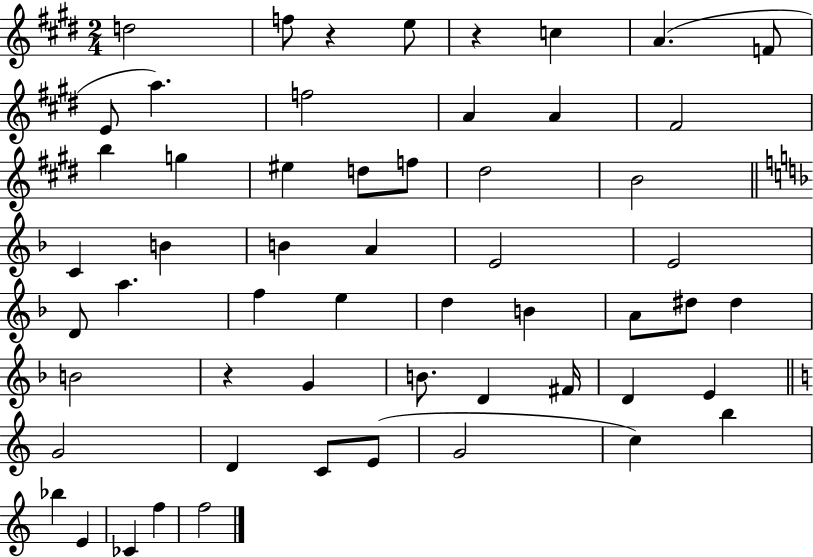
X:1
T:
M:2/4
L:1/8
K:E
=d4 | =f z2 e | z2 =c2 | (A3 =F |
E a3) | =f4 | A2 A2 | F4 |
b2 =g2 | ^e2 =d =f | d4 | B4 ||
K:Dm
C2 =B2 | =B2 A2 | E4 | E4 |
D a3 | f2 e2 | d2 =B2 | A ^d ^d2 |
=B4 | z2 G2 | =B3/2 D2 ^F/2 | D2 E2 ||
K:C
G4 | D2 C (E | G4 | c2) b2 |
_b2 E2 | _C2 f2 | f4 |]